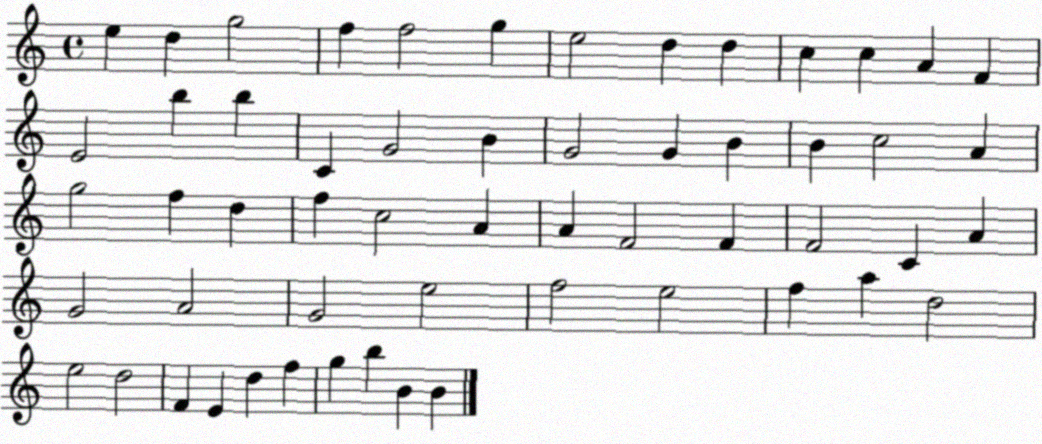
X:1
T:
M:C
L:1/8
K:C
e2 d2 g4 | f2 f4 g2 | e4 d2 d2 | c2 c2 A2 F2 |
E4 b2 b2 | C2 G4 B2 | G4 G2 B2 | B2 c4 A2 |
g4 f2 d2 | f2 c4 A2 | A2 F4 F2 | F4 C2 A2 |
G4 A4 | G4 e4 | f4 e4 | f2 a2 d4 |
e4 d4 | F2 E2 d2 f2 | g2 b2 B2 B2 |]